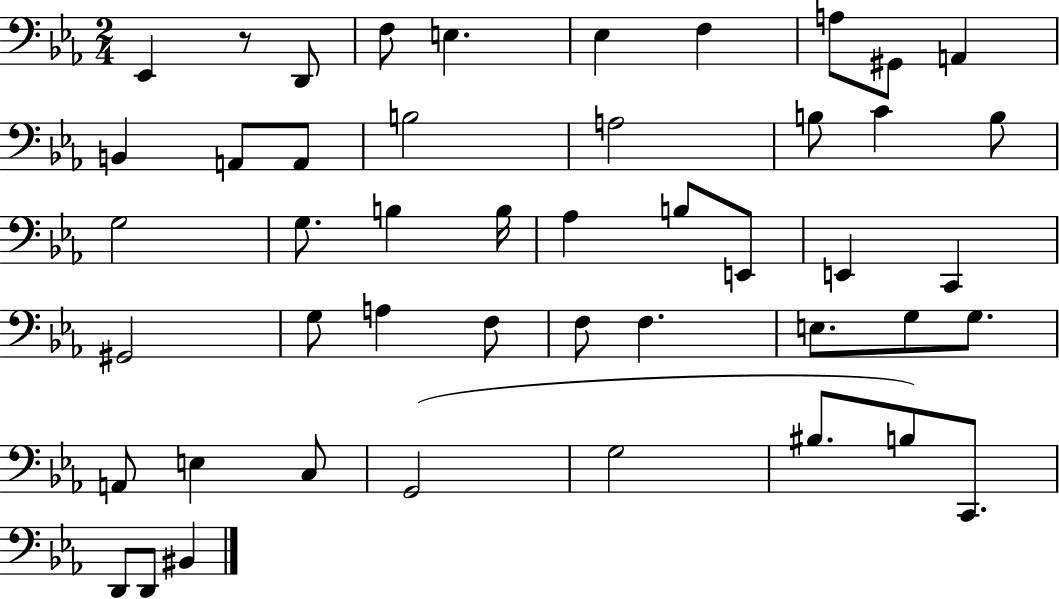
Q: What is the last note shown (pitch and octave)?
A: B#2